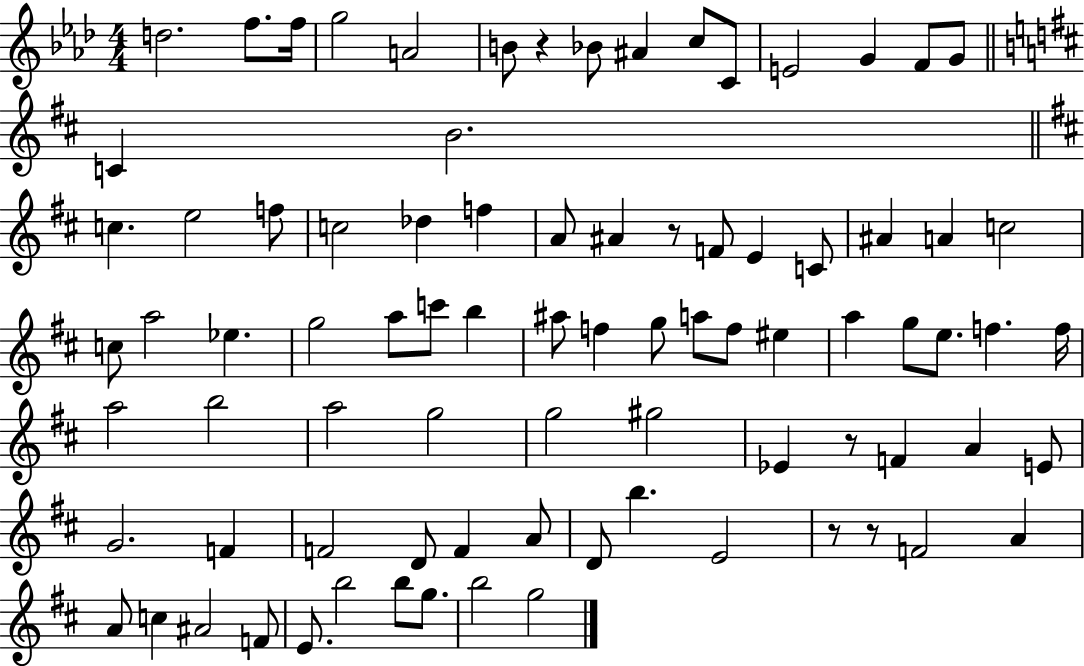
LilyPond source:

{
  \clef treble
  \numericTimeSignature
  \time 4/4
  \key aes \major
  d''2. f''8. f''16 | g''2 a'2 | b'8 r4 bes'8 ais'4 c''8 c'8 | e'2 g'4 f'8 g'8 | \break \bar "||" \break \key d \major c'4 b'2. | \bar "||" \break \key b \minor c''4. e''2 f''8 | c''2 des''4 f''4 | a'8 ais'4 r8 f'8 e'4 c'8 | ais'4 a'4 c''2 | \break c''8 a''2 ees''4. | g''2 a''8 c'''8 b''4 | ais''8 f''4 g''8 a''8 f''8 eis''4 | a''4 g''8 e''8. f''4. f''16 | \break a''2 b''2 | a''2 g''2 | g''2 gis''2 | ees'4 r8 f'4 a'4 e'8 | \break g'2. f'4 | f'2 d'8 f'4 a'8 | d'8 b''4. e'2 | r8 r8 f'2 a'4 | \break a'8 c''4 ais'2 f'8 | e'8. b''2 b''8 g''8. | b''2 g''2 | \bar "|."
}